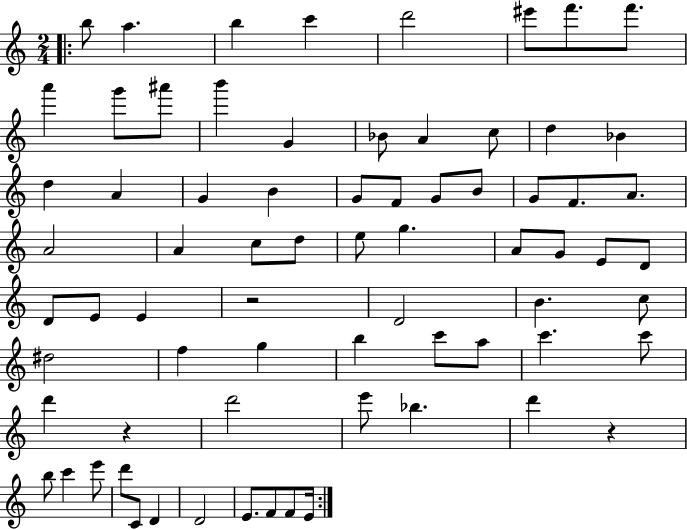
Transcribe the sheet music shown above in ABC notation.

X:1
T:
M:2/4
L:1/8
K:C
|: b a3 | b2 c'2 | d'4 | ^e' f'3/2 f'3/2 |
a'2 g' ^a' | b'2 G2 | _B A2 c | d2 _B2 |
d2 A2 | G2 B2 | G F G B | G F3/2 A3/2 |
A4 | A2 c d | e g3 | A G E D |
D E E2 | z4 | D4 | B3 c |
^d4 | f2 g2 | b2 c' a | c'3 c' |
d'2 z2 | d'4 | e' _b3 | d'2 z2 |
b c'2 e' | d' C D2 | D4 | E3/2 F F E/2 :|